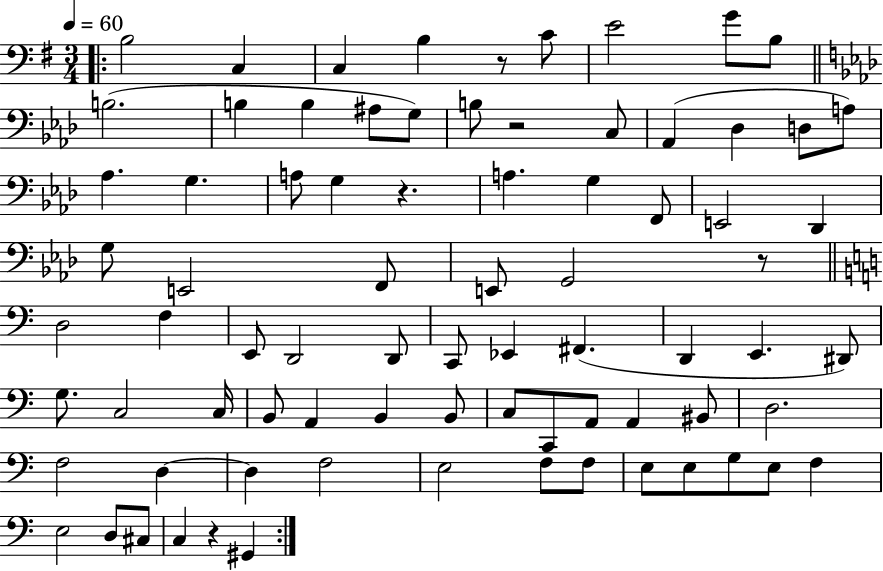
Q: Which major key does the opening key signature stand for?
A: G major